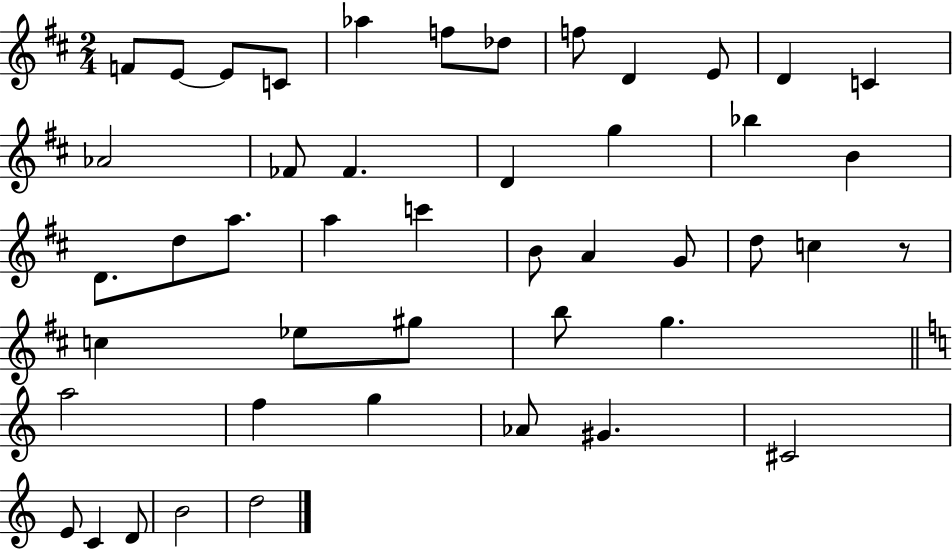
F4/e E4/e E4/e C4/e Ab5/q F5/e Db5/e F5/e D4/q E4/e D4/q C4/q Ab4/h Fb4/e Fb4/q. D4/q G5/q Bb5/q B4/q D4/e. D5/e A5/e. A5/q C6/q B4/e A4/q G4/e D5/e C5/q R/e C5/q Eb5/e G#5/e B5/e G5/q. A5/h F5/q G5/q Ab4/e G#4/q. C#4/h E4/e C4/q D4/e B4/h D5/h